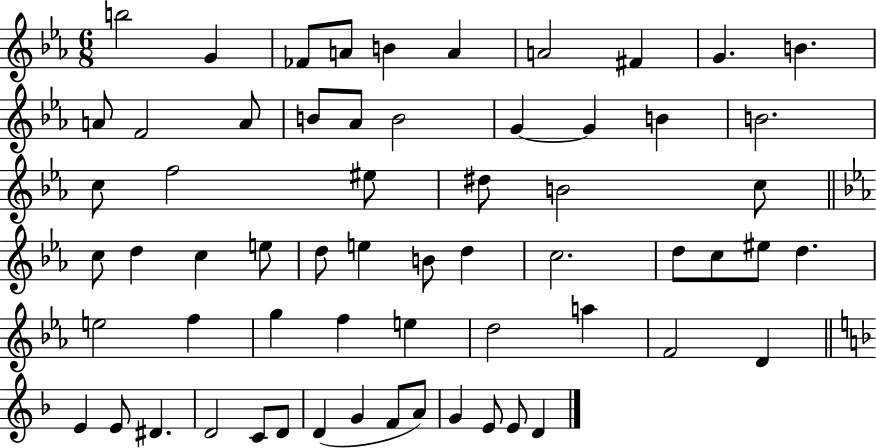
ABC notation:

X:1
T:
M:6/8
L:1/8
K:Eb
=b4 G2 | _F =A =B2 =A2 | =A4 ^F2 | G3 =B3 |
=A F4 =A | =B A =B4 | G2- G2 =B2 | =B6 |
c f4 ^e | ^d =B4 c ||
K:Eb
c d2 c2 =e | d =e2 =B d2 | c6 | d c ^e d3 |
=e4 f2 | g2 f2 =e2 | d4 =a2 | F4 D2 ||
K:Dm
E2 E ^D3 | D4 C D | (D2 G2 F A) | G2 E E D2 |]